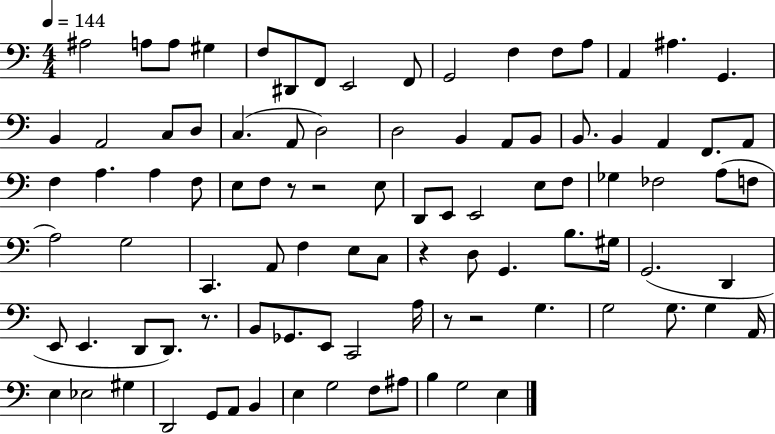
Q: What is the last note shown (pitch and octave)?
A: E3